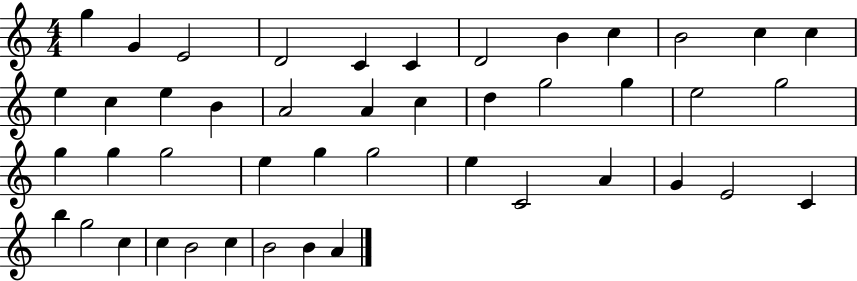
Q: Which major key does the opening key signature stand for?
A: C major